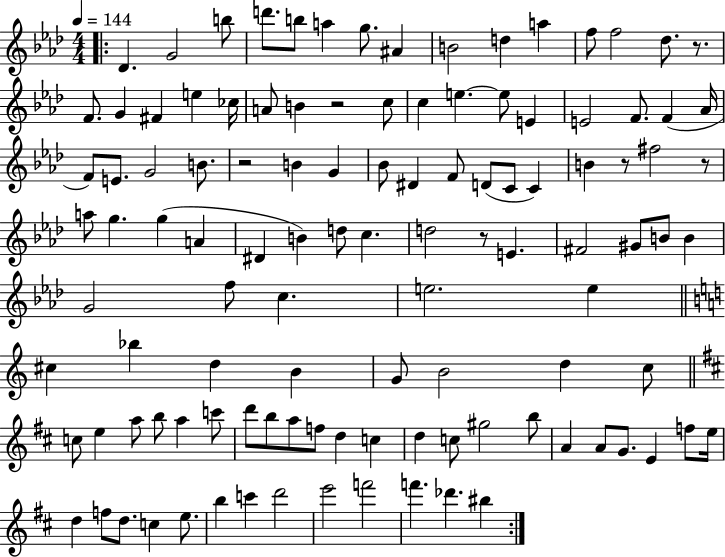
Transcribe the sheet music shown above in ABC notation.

X:1
T:
M:4/4
L:1/8
Q:1/4=144
K:Ab
|: D3 G4 =b | =d'3/2 =b =a2 g3/2 ^A2 | =B4 =d2 =a2 | f f4 d3/2 z3/2 |
F3/2 G2 ^F2 =e2 _c/2 | =A =B2 z4 c | c2 =e3- =e =E2 | =E4 F3/2 (F2 A/2 |
F) =E3/2 G4 =B3/2 | z4 =B2 G2 | B ^D2 F (=D C C2) | =B2 z ^f4 z |
=a g3 (g2 =A2 | ^D2 =B2) =d c3 | =d4 z =E3 | ^F4 ^G =B =B2 |
G4 f c3 | =e6 =e2 ||
K:C
^c2 _b2 d2 =B2 | G B4 d2 c ||
K:Bm
=c e2 a b a2 =c' | d' b a =f d2 =c2 | d2 =c ^g4 b | A2 A G3/2 E2 =f e/2 |
d2 =f d3/2 =c2 e3/2 | b2 =c'2 d'4 | e'4 =f'4 | =f'3 _d'3 ^b2 :|